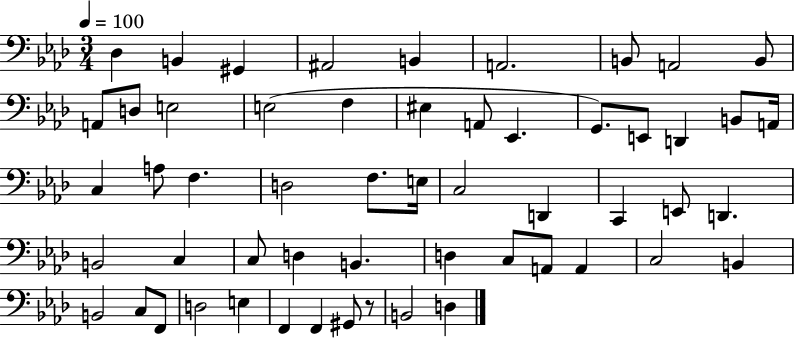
X:1
T:
M:3/4
L:1/8
Q:1/4=100
K:Ab clef=bass
D,2 =B,,2 ^G,,2 | ^A,,4 =B,,2 | =A,,6 | =B,, =A,,4 =B,, |
=A,, =D, =E,4 | (=E,4 F,2 | ^E,2 =A,, _E,,3 | G,,3/2) =E,, =D,,2 =B,, =A,,/2 |
C,2 =A, F,3 | =D,4 F,3/2 =E,/2 | C,4 =D,,2 | C,,2 =E,, =D,,3 |
=B,,4 C,2 | C, =D,2 =B,,3 | =D,2 C, =A,, =A,,2 | C,4 =B,,2 |
=B,,4 C, F,, | =D,4 =E,2 | F,,2 F,,2 ^G,, z | =B,,4 =D,2 |]